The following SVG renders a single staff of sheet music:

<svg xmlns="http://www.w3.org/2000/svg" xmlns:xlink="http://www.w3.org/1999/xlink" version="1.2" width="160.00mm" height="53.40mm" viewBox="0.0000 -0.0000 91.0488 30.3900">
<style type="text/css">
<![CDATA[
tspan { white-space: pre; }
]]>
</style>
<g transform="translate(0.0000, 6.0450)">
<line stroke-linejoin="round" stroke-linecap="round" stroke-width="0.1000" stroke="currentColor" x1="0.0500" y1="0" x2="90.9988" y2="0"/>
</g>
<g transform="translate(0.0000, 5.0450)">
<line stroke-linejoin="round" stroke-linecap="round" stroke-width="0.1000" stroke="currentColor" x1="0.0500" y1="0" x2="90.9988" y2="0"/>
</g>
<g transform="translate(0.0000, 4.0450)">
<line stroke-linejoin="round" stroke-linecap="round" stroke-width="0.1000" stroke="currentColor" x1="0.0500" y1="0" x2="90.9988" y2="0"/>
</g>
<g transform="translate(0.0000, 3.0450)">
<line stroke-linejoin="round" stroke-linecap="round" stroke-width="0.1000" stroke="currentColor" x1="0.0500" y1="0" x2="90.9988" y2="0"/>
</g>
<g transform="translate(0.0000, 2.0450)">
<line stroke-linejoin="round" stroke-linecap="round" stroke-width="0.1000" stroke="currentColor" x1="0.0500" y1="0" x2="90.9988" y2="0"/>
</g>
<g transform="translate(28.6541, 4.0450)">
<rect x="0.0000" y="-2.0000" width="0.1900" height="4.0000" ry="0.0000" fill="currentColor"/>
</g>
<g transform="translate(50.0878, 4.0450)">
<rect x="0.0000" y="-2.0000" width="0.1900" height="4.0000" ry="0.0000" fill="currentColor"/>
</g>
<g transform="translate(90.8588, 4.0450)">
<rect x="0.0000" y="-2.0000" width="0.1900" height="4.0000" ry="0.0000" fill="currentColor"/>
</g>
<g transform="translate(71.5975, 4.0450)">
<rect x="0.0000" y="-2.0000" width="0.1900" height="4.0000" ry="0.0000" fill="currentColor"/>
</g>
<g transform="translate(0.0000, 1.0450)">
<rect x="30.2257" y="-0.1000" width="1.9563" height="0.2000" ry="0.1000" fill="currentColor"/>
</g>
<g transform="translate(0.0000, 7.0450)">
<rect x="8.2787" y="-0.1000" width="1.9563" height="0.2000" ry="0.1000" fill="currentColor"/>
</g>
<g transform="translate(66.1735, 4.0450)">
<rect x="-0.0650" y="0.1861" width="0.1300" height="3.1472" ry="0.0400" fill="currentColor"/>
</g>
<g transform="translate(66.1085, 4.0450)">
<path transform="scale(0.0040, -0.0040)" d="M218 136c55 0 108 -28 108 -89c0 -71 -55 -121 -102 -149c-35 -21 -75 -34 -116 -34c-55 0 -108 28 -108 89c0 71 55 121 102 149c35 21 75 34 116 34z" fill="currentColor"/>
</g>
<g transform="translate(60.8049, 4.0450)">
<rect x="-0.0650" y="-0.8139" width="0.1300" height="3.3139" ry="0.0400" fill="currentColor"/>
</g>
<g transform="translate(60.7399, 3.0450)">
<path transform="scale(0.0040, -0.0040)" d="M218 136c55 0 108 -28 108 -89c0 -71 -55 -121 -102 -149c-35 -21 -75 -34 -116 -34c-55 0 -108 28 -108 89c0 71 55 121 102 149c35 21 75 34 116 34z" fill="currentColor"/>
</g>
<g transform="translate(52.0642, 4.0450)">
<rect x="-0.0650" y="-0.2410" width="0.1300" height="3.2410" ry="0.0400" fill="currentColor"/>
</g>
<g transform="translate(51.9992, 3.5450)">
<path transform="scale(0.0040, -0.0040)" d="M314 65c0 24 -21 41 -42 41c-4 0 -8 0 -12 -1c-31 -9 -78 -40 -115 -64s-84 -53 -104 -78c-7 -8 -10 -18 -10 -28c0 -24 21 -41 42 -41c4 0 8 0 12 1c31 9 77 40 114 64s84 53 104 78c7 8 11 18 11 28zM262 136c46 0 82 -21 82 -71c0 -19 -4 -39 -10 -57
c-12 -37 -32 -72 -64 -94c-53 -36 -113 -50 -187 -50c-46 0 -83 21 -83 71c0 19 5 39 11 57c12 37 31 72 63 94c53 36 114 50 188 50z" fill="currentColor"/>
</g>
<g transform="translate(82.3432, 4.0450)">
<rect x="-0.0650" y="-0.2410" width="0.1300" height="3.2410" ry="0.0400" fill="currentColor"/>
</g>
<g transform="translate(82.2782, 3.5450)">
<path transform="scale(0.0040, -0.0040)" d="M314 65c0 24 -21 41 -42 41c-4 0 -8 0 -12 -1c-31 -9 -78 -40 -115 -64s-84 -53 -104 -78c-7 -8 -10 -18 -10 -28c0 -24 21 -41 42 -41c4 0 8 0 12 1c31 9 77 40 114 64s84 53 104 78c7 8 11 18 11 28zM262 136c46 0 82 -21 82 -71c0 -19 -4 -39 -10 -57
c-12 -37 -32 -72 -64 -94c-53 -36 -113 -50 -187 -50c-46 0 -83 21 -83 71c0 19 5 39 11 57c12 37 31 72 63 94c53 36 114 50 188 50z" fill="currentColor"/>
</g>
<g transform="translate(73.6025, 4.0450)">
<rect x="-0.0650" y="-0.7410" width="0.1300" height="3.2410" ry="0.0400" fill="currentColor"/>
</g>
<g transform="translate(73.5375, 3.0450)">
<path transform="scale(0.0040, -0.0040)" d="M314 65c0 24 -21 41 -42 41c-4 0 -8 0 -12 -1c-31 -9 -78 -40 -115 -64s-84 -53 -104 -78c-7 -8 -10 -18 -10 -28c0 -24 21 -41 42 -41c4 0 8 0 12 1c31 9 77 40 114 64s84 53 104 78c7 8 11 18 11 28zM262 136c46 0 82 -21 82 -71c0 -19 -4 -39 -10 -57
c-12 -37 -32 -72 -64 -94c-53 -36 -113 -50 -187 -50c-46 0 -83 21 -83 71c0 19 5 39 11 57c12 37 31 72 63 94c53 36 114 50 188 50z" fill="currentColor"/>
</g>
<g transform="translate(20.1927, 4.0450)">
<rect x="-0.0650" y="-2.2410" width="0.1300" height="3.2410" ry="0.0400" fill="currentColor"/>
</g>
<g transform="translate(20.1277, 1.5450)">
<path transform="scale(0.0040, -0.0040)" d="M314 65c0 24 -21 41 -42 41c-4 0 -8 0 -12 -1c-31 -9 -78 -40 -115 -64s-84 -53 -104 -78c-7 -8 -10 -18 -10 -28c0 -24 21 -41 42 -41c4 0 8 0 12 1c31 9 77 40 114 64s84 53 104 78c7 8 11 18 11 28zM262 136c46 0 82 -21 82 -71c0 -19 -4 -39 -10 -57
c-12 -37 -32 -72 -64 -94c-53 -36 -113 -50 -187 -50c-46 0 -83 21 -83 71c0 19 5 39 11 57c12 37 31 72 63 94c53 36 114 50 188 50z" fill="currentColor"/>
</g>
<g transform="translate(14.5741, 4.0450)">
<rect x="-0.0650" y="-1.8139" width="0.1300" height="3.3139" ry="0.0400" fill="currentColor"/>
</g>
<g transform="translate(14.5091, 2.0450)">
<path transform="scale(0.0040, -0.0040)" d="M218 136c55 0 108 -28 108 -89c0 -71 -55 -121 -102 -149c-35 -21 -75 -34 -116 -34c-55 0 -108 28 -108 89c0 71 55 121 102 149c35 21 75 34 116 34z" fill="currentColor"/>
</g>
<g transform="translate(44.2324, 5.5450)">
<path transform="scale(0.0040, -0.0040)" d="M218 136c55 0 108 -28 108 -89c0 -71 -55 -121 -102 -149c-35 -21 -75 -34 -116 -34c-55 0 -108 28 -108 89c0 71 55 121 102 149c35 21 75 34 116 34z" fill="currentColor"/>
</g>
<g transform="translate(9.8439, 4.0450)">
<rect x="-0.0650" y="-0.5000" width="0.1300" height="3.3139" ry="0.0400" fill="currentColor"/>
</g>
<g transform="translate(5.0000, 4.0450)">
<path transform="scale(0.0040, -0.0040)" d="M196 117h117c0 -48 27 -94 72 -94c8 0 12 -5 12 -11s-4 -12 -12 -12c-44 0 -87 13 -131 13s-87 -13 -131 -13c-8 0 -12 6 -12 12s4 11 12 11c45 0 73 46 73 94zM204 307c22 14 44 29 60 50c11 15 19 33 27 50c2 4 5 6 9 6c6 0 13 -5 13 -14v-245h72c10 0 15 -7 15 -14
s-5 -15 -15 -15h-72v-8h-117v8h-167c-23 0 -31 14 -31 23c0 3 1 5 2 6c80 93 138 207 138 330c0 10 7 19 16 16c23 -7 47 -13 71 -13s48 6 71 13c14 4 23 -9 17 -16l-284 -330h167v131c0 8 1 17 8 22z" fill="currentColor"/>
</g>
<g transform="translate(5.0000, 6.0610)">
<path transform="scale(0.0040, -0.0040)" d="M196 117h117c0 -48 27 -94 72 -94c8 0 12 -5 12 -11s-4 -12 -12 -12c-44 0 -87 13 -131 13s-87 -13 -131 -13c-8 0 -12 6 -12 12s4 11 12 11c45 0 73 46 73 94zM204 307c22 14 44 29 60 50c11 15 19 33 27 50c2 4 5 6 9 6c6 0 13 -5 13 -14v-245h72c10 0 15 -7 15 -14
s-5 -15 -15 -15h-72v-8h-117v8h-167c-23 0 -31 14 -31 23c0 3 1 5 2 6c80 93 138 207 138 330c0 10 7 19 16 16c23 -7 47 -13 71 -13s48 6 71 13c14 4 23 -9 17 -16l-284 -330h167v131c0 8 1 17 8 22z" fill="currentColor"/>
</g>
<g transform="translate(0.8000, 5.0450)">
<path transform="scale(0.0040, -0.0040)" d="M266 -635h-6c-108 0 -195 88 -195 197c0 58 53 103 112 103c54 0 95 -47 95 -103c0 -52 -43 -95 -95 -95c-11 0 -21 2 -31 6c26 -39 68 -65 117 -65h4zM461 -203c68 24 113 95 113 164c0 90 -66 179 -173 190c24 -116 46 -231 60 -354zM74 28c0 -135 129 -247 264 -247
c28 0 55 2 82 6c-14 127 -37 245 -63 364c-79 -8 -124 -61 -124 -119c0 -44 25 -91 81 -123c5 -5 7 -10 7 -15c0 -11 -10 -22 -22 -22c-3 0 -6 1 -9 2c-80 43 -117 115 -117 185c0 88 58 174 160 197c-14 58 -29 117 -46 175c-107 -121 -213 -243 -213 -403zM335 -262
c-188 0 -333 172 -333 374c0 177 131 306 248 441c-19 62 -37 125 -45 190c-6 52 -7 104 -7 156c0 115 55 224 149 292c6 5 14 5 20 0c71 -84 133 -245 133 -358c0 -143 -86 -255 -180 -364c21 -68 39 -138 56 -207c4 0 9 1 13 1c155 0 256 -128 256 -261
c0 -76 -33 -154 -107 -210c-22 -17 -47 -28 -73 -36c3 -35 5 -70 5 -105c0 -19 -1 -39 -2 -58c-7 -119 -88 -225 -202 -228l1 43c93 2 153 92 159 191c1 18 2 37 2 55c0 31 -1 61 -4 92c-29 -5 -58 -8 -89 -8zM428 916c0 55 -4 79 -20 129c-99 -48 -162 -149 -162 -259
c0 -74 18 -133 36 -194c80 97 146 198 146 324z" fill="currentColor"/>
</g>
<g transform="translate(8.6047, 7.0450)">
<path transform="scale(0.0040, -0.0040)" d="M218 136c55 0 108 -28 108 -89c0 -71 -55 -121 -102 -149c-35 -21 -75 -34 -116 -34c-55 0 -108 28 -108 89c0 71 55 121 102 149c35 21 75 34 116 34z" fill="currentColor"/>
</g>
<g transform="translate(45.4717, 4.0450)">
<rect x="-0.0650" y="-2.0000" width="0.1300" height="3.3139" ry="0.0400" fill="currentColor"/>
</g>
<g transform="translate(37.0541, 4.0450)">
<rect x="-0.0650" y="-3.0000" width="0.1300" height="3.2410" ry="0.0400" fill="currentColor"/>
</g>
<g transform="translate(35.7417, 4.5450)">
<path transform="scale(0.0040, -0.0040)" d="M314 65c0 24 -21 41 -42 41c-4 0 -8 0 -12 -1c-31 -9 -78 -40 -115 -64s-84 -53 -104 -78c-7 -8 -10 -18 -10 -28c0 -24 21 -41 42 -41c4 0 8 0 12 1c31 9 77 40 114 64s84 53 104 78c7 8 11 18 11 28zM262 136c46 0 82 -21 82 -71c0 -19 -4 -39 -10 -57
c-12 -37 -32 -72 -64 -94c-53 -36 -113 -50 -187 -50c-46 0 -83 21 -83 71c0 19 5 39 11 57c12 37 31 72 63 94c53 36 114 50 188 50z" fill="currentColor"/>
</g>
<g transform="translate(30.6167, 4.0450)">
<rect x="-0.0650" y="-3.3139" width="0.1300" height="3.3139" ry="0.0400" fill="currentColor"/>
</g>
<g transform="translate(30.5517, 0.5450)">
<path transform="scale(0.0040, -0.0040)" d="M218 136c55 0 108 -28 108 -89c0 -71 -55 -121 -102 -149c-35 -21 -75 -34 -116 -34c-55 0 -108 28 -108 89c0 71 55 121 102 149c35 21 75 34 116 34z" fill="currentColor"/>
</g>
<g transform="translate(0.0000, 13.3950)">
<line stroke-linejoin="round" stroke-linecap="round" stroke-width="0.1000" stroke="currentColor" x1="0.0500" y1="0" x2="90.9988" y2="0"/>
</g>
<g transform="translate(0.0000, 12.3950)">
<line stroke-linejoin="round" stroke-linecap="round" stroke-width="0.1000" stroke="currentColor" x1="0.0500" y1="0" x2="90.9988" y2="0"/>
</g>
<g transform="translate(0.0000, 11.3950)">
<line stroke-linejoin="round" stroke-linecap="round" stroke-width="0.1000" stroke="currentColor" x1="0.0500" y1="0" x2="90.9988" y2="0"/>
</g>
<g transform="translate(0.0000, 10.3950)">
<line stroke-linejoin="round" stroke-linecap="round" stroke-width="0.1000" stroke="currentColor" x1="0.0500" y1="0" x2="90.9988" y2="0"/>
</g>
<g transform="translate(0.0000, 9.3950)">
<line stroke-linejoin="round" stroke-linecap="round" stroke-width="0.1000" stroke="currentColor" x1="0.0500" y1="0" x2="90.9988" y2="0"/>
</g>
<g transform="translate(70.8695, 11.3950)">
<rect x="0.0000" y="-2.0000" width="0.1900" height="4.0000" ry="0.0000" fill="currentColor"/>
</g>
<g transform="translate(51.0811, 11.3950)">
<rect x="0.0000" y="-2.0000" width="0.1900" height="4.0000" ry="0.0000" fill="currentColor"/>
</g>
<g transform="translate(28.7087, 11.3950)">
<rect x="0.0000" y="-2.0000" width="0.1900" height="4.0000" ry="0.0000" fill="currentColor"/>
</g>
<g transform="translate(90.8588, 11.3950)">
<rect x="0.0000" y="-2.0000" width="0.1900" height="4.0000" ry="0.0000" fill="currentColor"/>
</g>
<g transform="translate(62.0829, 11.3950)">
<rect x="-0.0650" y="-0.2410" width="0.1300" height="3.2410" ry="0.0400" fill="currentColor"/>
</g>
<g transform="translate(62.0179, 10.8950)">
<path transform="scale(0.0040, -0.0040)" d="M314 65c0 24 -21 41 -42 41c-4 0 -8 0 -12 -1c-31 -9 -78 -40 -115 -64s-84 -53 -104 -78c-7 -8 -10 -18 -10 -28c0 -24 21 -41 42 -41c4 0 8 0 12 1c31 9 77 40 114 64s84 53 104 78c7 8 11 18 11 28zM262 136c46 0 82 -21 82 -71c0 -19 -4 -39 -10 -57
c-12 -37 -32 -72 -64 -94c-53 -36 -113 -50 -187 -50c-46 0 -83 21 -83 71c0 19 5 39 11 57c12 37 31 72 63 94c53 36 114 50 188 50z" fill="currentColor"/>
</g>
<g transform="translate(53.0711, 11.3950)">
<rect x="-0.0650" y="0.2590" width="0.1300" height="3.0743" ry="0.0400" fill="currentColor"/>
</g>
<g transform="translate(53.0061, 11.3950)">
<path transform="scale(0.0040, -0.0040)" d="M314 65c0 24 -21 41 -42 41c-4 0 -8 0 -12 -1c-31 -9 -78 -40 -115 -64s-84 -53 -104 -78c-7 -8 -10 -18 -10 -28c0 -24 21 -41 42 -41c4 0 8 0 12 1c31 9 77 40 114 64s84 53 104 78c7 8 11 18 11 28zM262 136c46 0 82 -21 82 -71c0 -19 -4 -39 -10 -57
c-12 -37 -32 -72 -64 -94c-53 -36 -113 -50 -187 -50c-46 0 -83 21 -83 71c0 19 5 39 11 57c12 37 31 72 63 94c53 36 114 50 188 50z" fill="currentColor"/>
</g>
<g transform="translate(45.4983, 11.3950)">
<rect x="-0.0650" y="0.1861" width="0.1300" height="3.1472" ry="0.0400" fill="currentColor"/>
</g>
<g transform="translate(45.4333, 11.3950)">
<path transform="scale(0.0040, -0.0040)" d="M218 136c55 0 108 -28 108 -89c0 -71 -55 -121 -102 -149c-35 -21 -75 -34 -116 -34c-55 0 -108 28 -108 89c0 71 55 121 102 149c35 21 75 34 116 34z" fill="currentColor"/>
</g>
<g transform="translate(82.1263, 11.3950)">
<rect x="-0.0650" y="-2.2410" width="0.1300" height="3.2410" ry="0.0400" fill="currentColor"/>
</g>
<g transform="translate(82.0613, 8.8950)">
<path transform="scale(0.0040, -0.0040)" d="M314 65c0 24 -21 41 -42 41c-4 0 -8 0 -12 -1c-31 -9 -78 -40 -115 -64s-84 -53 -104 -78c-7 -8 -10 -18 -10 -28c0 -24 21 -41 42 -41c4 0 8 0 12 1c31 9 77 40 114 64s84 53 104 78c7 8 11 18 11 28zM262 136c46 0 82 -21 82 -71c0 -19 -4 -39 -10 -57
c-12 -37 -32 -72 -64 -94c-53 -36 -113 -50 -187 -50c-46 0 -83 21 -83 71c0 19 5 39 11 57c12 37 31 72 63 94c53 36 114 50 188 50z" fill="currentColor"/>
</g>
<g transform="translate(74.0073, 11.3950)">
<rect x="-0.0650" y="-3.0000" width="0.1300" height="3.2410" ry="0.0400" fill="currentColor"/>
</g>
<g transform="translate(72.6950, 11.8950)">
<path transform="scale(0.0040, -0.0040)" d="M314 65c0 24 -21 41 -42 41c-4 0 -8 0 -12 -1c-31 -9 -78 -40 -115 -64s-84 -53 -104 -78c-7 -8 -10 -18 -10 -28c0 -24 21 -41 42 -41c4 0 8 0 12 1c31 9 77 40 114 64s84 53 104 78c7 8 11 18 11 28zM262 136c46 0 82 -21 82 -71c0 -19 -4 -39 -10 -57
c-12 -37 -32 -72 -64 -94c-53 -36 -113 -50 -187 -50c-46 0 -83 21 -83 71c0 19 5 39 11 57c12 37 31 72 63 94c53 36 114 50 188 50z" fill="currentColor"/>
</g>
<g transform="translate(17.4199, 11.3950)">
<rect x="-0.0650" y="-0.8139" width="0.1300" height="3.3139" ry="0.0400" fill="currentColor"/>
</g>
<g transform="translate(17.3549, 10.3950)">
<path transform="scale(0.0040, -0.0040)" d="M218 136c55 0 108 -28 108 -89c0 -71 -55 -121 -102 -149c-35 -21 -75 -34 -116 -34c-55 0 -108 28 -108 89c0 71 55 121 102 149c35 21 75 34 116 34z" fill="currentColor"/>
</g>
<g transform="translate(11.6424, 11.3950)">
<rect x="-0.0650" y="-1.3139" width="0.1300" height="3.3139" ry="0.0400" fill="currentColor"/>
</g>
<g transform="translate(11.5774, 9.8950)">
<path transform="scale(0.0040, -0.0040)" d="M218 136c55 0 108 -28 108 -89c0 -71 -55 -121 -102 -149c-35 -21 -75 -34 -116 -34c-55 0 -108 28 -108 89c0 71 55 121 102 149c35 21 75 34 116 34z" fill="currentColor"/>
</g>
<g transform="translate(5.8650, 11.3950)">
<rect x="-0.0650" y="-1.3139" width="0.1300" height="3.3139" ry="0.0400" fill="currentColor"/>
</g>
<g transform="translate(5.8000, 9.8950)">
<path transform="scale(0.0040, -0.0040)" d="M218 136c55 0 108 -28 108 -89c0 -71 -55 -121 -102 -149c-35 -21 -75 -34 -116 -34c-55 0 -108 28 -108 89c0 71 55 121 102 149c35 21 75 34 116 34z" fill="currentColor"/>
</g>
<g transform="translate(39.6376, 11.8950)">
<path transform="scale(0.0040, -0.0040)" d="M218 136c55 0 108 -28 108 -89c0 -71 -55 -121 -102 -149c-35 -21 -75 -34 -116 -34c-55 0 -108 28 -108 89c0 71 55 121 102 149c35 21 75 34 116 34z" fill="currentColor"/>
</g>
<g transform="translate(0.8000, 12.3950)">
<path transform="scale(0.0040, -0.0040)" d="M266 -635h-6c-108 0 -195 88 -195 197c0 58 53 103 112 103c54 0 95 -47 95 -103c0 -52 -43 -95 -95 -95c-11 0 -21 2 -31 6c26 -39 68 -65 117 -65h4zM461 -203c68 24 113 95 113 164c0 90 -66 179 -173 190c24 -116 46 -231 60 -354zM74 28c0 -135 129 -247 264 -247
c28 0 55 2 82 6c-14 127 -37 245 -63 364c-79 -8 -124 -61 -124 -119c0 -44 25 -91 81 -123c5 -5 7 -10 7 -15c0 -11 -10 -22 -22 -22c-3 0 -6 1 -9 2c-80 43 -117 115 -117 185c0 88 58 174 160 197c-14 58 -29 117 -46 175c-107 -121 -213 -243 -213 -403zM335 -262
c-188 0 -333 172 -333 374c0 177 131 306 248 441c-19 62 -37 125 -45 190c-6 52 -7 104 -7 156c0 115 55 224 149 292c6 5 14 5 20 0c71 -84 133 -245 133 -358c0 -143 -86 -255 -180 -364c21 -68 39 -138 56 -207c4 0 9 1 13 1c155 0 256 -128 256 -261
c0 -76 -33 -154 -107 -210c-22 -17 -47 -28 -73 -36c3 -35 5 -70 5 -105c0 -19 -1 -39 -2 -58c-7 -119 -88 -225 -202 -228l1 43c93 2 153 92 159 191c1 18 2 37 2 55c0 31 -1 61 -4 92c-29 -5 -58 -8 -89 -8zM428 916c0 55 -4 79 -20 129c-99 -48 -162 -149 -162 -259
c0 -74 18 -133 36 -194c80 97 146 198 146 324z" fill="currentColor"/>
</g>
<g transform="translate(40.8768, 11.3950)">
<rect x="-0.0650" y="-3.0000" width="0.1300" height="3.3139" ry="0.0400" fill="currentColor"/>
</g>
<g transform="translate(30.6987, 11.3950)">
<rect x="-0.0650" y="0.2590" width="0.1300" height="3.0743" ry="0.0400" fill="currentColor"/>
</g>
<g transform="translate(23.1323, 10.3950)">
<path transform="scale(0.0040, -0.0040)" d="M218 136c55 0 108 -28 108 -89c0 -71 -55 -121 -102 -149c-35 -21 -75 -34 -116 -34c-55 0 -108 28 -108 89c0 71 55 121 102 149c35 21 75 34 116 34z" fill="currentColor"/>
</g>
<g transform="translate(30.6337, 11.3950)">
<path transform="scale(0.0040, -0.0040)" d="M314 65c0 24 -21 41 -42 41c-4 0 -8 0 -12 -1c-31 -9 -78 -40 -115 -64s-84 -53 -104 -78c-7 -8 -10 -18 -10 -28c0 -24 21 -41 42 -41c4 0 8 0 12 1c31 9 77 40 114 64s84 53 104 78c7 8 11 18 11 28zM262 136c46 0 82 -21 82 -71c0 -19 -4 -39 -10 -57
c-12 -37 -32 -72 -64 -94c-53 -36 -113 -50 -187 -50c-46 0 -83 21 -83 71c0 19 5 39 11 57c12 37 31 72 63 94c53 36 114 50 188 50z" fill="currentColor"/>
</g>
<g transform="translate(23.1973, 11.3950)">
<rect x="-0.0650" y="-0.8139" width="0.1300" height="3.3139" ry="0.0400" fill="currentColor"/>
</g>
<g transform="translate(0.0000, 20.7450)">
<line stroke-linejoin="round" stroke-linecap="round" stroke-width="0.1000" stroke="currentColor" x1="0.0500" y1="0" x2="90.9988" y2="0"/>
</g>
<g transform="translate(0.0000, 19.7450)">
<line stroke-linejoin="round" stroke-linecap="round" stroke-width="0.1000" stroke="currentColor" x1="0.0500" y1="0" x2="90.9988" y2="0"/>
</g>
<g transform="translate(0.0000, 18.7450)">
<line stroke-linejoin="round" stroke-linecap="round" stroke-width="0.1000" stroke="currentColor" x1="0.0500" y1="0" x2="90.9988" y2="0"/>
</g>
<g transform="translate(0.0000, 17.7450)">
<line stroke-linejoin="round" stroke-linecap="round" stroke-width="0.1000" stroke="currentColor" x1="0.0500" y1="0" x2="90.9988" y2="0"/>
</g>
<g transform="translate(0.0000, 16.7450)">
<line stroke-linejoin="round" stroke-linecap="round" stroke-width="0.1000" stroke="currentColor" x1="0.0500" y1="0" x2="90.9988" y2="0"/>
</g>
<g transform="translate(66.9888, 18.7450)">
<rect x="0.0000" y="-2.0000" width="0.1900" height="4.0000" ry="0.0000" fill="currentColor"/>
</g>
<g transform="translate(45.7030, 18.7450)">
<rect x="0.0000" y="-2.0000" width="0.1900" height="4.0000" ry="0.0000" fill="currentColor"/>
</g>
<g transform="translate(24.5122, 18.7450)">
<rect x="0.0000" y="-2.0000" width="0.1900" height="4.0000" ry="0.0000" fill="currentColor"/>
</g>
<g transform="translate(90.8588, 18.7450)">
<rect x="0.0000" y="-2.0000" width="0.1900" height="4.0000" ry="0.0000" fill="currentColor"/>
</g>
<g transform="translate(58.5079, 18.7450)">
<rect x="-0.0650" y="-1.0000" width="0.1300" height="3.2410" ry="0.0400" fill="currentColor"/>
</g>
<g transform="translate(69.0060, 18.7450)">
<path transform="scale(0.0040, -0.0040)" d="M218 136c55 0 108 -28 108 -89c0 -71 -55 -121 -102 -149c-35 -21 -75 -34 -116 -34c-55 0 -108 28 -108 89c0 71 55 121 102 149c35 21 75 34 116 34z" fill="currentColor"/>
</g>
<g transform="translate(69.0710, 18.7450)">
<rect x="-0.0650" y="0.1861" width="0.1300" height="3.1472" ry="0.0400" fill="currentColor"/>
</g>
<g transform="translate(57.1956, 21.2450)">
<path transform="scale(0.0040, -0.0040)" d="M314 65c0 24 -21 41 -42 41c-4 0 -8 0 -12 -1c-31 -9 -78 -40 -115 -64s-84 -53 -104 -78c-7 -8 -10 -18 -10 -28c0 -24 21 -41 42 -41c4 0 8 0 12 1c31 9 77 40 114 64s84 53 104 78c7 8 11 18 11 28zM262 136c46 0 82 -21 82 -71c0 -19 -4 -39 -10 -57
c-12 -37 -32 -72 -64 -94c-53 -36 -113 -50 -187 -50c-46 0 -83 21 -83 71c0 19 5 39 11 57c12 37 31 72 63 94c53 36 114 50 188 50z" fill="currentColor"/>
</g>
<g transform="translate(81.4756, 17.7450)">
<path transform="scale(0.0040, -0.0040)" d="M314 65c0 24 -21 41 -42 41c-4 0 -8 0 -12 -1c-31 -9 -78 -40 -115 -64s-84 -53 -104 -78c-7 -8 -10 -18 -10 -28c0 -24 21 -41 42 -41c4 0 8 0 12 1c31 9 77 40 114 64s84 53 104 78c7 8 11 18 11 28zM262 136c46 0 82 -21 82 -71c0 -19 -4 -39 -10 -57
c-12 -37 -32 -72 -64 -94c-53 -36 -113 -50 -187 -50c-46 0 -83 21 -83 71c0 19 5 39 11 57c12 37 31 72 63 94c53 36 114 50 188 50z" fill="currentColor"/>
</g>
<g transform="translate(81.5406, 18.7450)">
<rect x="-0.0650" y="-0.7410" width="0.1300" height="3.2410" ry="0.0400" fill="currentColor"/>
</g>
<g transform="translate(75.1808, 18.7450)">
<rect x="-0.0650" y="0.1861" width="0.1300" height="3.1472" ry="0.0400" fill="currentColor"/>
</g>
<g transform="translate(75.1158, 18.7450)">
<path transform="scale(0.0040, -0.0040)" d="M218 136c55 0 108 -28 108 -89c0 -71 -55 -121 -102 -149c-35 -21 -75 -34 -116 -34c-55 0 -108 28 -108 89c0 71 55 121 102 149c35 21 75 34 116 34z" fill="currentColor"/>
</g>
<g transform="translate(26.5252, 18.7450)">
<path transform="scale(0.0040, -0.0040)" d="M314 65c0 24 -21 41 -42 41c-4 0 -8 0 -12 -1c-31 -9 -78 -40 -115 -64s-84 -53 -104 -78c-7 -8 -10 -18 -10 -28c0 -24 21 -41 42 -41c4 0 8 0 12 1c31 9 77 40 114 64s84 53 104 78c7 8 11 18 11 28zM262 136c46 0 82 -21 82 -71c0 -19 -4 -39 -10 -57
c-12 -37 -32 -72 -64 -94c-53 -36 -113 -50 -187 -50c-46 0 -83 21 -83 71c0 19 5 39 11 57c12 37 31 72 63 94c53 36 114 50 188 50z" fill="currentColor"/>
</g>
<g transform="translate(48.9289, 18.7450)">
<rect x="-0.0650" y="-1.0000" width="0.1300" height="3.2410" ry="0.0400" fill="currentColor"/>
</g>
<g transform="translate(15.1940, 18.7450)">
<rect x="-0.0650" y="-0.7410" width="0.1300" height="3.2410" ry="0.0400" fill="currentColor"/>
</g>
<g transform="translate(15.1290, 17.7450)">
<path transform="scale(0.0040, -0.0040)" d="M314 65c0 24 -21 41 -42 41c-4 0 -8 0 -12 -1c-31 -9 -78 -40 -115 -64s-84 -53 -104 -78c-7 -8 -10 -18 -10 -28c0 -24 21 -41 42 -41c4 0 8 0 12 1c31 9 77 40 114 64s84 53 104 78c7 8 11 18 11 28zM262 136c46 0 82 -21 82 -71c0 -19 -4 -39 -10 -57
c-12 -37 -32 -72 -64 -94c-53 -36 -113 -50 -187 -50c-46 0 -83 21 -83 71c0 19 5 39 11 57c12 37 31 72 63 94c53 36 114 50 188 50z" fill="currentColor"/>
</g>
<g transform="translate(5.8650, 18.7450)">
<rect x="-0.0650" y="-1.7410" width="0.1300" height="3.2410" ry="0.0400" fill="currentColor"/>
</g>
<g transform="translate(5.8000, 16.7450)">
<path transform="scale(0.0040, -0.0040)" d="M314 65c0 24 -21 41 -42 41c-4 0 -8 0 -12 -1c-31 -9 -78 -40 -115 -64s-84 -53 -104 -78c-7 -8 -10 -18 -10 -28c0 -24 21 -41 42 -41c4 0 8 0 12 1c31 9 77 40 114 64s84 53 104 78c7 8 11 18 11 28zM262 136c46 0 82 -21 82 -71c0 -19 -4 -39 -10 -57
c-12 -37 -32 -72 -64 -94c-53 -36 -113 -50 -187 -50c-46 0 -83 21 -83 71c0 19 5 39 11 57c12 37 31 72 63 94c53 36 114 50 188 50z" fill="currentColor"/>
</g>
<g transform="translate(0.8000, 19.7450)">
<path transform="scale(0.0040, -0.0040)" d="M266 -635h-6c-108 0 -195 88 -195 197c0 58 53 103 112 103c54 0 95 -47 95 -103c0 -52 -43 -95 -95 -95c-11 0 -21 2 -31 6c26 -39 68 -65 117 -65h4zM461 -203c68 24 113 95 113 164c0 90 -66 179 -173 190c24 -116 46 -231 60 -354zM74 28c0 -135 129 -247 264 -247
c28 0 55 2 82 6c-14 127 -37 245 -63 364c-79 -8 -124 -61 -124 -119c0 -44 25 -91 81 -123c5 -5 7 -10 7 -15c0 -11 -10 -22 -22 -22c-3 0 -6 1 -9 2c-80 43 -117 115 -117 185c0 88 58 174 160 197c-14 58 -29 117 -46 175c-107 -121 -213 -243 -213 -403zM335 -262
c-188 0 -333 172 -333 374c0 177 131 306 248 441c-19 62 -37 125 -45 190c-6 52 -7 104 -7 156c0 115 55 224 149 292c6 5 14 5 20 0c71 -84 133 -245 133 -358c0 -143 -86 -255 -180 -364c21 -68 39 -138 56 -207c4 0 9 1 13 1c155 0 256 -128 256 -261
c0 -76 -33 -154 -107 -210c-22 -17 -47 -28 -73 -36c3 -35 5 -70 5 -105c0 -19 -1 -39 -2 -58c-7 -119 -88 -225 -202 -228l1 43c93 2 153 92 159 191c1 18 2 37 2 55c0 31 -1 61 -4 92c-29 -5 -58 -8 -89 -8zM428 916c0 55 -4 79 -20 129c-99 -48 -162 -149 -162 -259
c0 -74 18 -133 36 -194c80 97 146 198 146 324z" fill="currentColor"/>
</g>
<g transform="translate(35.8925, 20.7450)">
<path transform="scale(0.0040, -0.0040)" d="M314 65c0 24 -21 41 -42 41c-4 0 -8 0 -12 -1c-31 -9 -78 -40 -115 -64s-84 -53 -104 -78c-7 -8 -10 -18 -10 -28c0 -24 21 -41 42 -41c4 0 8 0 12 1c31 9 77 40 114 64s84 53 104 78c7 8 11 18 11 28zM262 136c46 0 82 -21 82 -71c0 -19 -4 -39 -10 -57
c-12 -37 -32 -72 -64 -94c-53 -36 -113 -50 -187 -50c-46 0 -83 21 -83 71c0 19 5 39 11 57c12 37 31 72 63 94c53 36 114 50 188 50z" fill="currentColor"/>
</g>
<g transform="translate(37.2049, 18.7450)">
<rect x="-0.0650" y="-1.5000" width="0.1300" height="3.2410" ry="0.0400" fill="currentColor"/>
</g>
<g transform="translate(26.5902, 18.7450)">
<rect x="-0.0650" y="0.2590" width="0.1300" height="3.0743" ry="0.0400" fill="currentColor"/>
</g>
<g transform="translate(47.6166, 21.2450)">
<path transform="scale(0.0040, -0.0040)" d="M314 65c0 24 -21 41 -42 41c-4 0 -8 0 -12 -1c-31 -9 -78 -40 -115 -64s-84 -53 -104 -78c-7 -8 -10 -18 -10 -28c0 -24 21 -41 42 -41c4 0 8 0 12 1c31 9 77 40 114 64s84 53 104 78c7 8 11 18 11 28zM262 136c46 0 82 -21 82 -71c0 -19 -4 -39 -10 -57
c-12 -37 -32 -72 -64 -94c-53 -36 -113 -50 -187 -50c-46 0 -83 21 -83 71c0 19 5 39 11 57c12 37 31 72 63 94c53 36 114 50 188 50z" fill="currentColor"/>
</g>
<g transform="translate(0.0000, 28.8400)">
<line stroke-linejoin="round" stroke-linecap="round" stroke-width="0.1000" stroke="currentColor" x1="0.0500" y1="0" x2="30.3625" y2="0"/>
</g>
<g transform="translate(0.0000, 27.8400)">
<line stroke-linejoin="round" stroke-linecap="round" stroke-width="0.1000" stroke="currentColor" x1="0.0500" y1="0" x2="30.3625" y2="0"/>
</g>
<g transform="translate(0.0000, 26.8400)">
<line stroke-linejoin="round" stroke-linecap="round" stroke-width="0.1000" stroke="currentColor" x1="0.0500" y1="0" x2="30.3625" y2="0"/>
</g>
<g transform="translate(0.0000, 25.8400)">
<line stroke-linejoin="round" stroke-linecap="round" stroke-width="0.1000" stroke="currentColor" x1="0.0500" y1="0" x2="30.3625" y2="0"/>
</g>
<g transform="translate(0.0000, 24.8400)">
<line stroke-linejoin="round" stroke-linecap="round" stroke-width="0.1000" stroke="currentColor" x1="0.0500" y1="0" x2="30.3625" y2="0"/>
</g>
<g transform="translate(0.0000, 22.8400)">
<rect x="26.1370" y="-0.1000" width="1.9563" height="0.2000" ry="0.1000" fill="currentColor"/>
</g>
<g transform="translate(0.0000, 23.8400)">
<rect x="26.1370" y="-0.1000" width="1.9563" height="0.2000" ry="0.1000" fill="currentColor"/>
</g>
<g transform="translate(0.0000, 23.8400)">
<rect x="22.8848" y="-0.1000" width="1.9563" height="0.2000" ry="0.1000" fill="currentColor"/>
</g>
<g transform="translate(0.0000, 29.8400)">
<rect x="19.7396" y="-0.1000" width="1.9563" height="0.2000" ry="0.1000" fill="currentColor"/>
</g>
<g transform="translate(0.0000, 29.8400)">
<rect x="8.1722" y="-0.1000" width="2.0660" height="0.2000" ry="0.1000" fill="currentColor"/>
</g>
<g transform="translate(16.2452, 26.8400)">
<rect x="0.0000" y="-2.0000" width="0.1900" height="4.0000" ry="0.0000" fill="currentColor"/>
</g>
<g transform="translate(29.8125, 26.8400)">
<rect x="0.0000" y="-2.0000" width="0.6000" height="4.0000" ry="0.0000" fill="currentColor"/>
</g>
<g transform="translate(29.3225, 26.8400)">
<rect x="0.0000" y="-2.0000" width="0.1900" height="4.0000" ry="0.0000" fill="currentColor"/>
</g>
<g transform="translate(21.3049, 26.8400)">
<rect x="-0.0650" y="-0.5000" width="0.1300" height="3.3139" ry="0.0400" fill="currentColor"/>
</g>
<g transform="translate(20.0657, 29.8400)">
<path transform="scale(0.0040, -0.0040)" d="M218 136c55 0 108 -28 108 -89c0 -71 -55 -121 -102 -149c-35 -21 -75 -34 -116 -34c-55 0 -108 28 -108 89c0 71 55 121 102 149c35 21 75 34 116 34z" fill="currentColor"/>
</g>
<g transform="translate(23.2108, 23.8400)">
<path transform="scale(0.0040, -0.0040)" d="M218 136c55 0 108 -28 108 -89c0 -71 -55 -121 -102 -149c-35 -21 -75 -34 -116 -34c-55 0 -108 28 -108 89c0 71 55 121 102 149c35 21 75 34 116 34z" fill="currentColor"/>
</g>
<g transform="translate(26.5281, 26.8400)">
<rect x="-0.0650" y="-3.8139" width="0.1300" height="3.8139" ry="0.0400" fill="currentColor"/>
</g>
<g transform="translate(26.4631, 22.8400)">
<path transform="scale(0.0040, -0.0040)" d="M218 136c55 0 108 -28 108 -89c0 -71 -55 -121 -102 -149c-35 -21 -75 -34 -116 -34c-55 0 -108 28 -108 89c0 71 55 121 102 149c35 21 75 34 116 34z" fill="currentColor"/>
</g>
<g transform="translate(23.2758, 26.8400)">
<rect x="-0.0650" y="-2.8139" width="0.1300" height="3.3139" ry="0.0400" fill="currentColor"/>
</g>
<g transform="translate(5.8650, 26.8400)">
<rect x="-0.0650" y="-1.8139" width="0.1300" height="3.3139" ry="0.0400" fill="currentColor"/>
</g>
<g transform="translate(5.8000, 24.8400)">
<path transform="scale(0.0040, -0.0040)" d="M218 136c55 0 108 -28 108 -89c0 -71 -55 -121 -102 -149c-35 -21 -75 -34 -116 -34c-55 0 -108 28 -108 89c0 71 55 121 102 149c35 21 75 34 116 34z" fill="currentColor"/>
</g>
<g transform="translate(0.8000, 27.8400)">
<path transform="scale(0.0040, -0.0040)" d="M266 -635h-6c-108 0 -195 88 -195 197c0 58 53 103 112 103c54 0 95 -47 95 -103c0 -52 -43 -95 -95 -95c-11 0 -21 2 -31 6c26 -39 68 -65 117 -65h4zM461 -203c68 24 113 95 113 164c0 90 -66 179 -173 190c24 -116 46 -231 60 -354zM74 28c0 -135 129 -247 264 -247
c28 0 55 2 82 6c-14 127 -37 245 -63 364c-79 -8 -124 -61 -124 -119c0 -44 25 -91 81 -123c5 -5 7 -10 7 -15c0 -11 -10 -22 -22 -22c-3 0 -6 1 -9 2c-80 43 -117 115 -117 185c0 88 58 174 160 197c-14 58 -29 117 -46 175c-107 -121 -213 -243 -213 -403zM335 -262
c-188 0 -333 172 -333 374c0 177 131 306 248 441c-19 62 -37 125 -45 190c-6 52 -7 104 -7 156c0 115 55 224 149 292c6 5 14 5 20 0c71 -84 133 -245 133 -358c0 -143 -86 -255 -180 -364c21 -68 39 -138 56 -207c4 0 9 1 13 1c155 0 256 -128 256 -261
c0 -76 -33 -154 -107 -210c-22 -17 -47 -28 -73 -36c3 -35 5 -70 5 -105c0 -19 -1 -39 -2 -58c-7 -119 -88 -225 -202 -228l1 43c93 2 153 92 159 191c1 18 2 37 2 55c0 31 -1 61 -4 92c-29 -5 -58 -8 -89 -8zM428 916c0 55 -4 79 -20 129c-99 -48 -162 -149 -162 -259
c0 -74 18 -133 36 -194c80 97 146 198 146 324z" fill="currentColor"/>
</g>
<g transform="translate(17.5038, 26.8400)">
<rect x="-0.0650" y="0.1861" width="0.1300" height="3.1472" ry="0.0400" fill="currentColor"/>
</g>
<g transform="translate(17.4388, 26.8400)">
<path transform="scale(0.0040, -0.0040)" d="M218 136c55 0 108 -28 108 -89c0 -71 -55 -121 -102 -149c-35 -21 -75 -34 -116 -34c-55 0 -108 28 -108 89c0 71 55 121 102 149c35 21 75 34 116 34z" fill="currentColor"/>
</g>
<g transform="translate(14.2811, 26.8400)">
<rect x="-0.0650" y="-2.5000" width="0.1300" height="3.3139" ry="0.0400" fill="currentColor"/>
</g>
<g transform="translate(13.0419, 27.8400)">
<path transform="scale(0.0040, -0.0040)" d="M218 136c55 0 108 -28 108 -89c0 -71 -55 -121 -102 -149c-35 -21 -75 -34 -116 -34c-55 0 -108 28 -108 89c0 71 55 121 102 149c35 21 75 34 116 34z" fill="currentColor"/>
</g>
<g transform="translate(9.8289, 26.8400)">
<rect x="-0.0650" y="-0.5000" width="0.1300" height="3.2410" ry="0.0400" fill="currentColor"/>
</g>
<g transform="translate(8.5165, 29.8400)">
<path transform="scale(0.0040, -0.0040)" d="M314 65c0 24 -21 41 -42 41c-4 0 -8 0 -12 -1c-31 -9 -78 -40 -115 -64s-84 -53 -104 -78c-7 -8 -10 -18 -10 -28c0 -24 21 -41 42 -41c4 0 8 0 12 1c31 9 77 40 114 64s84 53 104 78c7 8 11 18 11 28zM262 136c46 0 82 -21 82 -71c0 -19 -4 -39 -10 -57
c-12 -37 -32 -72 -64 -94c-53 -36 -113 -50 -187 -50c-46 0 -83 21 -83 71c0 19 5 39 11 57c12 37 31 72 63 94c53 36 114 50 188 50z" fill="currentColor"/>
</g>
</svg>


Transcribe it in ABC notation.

X:1
T:
M:4/4
L:1/8
K:C
C2 f2 g4 | b2 A4 F2 | c4 d2 B2 | d4 c4 |
e2 e2 d2 d2 | B4 A2 B2 | B4 c4 | A4 g4 |
f4 d4 | B4 E4 | D4 D4 | B2 B2 d4 |
f2 C4 G2 | B2 C2 a2 c'2 |]